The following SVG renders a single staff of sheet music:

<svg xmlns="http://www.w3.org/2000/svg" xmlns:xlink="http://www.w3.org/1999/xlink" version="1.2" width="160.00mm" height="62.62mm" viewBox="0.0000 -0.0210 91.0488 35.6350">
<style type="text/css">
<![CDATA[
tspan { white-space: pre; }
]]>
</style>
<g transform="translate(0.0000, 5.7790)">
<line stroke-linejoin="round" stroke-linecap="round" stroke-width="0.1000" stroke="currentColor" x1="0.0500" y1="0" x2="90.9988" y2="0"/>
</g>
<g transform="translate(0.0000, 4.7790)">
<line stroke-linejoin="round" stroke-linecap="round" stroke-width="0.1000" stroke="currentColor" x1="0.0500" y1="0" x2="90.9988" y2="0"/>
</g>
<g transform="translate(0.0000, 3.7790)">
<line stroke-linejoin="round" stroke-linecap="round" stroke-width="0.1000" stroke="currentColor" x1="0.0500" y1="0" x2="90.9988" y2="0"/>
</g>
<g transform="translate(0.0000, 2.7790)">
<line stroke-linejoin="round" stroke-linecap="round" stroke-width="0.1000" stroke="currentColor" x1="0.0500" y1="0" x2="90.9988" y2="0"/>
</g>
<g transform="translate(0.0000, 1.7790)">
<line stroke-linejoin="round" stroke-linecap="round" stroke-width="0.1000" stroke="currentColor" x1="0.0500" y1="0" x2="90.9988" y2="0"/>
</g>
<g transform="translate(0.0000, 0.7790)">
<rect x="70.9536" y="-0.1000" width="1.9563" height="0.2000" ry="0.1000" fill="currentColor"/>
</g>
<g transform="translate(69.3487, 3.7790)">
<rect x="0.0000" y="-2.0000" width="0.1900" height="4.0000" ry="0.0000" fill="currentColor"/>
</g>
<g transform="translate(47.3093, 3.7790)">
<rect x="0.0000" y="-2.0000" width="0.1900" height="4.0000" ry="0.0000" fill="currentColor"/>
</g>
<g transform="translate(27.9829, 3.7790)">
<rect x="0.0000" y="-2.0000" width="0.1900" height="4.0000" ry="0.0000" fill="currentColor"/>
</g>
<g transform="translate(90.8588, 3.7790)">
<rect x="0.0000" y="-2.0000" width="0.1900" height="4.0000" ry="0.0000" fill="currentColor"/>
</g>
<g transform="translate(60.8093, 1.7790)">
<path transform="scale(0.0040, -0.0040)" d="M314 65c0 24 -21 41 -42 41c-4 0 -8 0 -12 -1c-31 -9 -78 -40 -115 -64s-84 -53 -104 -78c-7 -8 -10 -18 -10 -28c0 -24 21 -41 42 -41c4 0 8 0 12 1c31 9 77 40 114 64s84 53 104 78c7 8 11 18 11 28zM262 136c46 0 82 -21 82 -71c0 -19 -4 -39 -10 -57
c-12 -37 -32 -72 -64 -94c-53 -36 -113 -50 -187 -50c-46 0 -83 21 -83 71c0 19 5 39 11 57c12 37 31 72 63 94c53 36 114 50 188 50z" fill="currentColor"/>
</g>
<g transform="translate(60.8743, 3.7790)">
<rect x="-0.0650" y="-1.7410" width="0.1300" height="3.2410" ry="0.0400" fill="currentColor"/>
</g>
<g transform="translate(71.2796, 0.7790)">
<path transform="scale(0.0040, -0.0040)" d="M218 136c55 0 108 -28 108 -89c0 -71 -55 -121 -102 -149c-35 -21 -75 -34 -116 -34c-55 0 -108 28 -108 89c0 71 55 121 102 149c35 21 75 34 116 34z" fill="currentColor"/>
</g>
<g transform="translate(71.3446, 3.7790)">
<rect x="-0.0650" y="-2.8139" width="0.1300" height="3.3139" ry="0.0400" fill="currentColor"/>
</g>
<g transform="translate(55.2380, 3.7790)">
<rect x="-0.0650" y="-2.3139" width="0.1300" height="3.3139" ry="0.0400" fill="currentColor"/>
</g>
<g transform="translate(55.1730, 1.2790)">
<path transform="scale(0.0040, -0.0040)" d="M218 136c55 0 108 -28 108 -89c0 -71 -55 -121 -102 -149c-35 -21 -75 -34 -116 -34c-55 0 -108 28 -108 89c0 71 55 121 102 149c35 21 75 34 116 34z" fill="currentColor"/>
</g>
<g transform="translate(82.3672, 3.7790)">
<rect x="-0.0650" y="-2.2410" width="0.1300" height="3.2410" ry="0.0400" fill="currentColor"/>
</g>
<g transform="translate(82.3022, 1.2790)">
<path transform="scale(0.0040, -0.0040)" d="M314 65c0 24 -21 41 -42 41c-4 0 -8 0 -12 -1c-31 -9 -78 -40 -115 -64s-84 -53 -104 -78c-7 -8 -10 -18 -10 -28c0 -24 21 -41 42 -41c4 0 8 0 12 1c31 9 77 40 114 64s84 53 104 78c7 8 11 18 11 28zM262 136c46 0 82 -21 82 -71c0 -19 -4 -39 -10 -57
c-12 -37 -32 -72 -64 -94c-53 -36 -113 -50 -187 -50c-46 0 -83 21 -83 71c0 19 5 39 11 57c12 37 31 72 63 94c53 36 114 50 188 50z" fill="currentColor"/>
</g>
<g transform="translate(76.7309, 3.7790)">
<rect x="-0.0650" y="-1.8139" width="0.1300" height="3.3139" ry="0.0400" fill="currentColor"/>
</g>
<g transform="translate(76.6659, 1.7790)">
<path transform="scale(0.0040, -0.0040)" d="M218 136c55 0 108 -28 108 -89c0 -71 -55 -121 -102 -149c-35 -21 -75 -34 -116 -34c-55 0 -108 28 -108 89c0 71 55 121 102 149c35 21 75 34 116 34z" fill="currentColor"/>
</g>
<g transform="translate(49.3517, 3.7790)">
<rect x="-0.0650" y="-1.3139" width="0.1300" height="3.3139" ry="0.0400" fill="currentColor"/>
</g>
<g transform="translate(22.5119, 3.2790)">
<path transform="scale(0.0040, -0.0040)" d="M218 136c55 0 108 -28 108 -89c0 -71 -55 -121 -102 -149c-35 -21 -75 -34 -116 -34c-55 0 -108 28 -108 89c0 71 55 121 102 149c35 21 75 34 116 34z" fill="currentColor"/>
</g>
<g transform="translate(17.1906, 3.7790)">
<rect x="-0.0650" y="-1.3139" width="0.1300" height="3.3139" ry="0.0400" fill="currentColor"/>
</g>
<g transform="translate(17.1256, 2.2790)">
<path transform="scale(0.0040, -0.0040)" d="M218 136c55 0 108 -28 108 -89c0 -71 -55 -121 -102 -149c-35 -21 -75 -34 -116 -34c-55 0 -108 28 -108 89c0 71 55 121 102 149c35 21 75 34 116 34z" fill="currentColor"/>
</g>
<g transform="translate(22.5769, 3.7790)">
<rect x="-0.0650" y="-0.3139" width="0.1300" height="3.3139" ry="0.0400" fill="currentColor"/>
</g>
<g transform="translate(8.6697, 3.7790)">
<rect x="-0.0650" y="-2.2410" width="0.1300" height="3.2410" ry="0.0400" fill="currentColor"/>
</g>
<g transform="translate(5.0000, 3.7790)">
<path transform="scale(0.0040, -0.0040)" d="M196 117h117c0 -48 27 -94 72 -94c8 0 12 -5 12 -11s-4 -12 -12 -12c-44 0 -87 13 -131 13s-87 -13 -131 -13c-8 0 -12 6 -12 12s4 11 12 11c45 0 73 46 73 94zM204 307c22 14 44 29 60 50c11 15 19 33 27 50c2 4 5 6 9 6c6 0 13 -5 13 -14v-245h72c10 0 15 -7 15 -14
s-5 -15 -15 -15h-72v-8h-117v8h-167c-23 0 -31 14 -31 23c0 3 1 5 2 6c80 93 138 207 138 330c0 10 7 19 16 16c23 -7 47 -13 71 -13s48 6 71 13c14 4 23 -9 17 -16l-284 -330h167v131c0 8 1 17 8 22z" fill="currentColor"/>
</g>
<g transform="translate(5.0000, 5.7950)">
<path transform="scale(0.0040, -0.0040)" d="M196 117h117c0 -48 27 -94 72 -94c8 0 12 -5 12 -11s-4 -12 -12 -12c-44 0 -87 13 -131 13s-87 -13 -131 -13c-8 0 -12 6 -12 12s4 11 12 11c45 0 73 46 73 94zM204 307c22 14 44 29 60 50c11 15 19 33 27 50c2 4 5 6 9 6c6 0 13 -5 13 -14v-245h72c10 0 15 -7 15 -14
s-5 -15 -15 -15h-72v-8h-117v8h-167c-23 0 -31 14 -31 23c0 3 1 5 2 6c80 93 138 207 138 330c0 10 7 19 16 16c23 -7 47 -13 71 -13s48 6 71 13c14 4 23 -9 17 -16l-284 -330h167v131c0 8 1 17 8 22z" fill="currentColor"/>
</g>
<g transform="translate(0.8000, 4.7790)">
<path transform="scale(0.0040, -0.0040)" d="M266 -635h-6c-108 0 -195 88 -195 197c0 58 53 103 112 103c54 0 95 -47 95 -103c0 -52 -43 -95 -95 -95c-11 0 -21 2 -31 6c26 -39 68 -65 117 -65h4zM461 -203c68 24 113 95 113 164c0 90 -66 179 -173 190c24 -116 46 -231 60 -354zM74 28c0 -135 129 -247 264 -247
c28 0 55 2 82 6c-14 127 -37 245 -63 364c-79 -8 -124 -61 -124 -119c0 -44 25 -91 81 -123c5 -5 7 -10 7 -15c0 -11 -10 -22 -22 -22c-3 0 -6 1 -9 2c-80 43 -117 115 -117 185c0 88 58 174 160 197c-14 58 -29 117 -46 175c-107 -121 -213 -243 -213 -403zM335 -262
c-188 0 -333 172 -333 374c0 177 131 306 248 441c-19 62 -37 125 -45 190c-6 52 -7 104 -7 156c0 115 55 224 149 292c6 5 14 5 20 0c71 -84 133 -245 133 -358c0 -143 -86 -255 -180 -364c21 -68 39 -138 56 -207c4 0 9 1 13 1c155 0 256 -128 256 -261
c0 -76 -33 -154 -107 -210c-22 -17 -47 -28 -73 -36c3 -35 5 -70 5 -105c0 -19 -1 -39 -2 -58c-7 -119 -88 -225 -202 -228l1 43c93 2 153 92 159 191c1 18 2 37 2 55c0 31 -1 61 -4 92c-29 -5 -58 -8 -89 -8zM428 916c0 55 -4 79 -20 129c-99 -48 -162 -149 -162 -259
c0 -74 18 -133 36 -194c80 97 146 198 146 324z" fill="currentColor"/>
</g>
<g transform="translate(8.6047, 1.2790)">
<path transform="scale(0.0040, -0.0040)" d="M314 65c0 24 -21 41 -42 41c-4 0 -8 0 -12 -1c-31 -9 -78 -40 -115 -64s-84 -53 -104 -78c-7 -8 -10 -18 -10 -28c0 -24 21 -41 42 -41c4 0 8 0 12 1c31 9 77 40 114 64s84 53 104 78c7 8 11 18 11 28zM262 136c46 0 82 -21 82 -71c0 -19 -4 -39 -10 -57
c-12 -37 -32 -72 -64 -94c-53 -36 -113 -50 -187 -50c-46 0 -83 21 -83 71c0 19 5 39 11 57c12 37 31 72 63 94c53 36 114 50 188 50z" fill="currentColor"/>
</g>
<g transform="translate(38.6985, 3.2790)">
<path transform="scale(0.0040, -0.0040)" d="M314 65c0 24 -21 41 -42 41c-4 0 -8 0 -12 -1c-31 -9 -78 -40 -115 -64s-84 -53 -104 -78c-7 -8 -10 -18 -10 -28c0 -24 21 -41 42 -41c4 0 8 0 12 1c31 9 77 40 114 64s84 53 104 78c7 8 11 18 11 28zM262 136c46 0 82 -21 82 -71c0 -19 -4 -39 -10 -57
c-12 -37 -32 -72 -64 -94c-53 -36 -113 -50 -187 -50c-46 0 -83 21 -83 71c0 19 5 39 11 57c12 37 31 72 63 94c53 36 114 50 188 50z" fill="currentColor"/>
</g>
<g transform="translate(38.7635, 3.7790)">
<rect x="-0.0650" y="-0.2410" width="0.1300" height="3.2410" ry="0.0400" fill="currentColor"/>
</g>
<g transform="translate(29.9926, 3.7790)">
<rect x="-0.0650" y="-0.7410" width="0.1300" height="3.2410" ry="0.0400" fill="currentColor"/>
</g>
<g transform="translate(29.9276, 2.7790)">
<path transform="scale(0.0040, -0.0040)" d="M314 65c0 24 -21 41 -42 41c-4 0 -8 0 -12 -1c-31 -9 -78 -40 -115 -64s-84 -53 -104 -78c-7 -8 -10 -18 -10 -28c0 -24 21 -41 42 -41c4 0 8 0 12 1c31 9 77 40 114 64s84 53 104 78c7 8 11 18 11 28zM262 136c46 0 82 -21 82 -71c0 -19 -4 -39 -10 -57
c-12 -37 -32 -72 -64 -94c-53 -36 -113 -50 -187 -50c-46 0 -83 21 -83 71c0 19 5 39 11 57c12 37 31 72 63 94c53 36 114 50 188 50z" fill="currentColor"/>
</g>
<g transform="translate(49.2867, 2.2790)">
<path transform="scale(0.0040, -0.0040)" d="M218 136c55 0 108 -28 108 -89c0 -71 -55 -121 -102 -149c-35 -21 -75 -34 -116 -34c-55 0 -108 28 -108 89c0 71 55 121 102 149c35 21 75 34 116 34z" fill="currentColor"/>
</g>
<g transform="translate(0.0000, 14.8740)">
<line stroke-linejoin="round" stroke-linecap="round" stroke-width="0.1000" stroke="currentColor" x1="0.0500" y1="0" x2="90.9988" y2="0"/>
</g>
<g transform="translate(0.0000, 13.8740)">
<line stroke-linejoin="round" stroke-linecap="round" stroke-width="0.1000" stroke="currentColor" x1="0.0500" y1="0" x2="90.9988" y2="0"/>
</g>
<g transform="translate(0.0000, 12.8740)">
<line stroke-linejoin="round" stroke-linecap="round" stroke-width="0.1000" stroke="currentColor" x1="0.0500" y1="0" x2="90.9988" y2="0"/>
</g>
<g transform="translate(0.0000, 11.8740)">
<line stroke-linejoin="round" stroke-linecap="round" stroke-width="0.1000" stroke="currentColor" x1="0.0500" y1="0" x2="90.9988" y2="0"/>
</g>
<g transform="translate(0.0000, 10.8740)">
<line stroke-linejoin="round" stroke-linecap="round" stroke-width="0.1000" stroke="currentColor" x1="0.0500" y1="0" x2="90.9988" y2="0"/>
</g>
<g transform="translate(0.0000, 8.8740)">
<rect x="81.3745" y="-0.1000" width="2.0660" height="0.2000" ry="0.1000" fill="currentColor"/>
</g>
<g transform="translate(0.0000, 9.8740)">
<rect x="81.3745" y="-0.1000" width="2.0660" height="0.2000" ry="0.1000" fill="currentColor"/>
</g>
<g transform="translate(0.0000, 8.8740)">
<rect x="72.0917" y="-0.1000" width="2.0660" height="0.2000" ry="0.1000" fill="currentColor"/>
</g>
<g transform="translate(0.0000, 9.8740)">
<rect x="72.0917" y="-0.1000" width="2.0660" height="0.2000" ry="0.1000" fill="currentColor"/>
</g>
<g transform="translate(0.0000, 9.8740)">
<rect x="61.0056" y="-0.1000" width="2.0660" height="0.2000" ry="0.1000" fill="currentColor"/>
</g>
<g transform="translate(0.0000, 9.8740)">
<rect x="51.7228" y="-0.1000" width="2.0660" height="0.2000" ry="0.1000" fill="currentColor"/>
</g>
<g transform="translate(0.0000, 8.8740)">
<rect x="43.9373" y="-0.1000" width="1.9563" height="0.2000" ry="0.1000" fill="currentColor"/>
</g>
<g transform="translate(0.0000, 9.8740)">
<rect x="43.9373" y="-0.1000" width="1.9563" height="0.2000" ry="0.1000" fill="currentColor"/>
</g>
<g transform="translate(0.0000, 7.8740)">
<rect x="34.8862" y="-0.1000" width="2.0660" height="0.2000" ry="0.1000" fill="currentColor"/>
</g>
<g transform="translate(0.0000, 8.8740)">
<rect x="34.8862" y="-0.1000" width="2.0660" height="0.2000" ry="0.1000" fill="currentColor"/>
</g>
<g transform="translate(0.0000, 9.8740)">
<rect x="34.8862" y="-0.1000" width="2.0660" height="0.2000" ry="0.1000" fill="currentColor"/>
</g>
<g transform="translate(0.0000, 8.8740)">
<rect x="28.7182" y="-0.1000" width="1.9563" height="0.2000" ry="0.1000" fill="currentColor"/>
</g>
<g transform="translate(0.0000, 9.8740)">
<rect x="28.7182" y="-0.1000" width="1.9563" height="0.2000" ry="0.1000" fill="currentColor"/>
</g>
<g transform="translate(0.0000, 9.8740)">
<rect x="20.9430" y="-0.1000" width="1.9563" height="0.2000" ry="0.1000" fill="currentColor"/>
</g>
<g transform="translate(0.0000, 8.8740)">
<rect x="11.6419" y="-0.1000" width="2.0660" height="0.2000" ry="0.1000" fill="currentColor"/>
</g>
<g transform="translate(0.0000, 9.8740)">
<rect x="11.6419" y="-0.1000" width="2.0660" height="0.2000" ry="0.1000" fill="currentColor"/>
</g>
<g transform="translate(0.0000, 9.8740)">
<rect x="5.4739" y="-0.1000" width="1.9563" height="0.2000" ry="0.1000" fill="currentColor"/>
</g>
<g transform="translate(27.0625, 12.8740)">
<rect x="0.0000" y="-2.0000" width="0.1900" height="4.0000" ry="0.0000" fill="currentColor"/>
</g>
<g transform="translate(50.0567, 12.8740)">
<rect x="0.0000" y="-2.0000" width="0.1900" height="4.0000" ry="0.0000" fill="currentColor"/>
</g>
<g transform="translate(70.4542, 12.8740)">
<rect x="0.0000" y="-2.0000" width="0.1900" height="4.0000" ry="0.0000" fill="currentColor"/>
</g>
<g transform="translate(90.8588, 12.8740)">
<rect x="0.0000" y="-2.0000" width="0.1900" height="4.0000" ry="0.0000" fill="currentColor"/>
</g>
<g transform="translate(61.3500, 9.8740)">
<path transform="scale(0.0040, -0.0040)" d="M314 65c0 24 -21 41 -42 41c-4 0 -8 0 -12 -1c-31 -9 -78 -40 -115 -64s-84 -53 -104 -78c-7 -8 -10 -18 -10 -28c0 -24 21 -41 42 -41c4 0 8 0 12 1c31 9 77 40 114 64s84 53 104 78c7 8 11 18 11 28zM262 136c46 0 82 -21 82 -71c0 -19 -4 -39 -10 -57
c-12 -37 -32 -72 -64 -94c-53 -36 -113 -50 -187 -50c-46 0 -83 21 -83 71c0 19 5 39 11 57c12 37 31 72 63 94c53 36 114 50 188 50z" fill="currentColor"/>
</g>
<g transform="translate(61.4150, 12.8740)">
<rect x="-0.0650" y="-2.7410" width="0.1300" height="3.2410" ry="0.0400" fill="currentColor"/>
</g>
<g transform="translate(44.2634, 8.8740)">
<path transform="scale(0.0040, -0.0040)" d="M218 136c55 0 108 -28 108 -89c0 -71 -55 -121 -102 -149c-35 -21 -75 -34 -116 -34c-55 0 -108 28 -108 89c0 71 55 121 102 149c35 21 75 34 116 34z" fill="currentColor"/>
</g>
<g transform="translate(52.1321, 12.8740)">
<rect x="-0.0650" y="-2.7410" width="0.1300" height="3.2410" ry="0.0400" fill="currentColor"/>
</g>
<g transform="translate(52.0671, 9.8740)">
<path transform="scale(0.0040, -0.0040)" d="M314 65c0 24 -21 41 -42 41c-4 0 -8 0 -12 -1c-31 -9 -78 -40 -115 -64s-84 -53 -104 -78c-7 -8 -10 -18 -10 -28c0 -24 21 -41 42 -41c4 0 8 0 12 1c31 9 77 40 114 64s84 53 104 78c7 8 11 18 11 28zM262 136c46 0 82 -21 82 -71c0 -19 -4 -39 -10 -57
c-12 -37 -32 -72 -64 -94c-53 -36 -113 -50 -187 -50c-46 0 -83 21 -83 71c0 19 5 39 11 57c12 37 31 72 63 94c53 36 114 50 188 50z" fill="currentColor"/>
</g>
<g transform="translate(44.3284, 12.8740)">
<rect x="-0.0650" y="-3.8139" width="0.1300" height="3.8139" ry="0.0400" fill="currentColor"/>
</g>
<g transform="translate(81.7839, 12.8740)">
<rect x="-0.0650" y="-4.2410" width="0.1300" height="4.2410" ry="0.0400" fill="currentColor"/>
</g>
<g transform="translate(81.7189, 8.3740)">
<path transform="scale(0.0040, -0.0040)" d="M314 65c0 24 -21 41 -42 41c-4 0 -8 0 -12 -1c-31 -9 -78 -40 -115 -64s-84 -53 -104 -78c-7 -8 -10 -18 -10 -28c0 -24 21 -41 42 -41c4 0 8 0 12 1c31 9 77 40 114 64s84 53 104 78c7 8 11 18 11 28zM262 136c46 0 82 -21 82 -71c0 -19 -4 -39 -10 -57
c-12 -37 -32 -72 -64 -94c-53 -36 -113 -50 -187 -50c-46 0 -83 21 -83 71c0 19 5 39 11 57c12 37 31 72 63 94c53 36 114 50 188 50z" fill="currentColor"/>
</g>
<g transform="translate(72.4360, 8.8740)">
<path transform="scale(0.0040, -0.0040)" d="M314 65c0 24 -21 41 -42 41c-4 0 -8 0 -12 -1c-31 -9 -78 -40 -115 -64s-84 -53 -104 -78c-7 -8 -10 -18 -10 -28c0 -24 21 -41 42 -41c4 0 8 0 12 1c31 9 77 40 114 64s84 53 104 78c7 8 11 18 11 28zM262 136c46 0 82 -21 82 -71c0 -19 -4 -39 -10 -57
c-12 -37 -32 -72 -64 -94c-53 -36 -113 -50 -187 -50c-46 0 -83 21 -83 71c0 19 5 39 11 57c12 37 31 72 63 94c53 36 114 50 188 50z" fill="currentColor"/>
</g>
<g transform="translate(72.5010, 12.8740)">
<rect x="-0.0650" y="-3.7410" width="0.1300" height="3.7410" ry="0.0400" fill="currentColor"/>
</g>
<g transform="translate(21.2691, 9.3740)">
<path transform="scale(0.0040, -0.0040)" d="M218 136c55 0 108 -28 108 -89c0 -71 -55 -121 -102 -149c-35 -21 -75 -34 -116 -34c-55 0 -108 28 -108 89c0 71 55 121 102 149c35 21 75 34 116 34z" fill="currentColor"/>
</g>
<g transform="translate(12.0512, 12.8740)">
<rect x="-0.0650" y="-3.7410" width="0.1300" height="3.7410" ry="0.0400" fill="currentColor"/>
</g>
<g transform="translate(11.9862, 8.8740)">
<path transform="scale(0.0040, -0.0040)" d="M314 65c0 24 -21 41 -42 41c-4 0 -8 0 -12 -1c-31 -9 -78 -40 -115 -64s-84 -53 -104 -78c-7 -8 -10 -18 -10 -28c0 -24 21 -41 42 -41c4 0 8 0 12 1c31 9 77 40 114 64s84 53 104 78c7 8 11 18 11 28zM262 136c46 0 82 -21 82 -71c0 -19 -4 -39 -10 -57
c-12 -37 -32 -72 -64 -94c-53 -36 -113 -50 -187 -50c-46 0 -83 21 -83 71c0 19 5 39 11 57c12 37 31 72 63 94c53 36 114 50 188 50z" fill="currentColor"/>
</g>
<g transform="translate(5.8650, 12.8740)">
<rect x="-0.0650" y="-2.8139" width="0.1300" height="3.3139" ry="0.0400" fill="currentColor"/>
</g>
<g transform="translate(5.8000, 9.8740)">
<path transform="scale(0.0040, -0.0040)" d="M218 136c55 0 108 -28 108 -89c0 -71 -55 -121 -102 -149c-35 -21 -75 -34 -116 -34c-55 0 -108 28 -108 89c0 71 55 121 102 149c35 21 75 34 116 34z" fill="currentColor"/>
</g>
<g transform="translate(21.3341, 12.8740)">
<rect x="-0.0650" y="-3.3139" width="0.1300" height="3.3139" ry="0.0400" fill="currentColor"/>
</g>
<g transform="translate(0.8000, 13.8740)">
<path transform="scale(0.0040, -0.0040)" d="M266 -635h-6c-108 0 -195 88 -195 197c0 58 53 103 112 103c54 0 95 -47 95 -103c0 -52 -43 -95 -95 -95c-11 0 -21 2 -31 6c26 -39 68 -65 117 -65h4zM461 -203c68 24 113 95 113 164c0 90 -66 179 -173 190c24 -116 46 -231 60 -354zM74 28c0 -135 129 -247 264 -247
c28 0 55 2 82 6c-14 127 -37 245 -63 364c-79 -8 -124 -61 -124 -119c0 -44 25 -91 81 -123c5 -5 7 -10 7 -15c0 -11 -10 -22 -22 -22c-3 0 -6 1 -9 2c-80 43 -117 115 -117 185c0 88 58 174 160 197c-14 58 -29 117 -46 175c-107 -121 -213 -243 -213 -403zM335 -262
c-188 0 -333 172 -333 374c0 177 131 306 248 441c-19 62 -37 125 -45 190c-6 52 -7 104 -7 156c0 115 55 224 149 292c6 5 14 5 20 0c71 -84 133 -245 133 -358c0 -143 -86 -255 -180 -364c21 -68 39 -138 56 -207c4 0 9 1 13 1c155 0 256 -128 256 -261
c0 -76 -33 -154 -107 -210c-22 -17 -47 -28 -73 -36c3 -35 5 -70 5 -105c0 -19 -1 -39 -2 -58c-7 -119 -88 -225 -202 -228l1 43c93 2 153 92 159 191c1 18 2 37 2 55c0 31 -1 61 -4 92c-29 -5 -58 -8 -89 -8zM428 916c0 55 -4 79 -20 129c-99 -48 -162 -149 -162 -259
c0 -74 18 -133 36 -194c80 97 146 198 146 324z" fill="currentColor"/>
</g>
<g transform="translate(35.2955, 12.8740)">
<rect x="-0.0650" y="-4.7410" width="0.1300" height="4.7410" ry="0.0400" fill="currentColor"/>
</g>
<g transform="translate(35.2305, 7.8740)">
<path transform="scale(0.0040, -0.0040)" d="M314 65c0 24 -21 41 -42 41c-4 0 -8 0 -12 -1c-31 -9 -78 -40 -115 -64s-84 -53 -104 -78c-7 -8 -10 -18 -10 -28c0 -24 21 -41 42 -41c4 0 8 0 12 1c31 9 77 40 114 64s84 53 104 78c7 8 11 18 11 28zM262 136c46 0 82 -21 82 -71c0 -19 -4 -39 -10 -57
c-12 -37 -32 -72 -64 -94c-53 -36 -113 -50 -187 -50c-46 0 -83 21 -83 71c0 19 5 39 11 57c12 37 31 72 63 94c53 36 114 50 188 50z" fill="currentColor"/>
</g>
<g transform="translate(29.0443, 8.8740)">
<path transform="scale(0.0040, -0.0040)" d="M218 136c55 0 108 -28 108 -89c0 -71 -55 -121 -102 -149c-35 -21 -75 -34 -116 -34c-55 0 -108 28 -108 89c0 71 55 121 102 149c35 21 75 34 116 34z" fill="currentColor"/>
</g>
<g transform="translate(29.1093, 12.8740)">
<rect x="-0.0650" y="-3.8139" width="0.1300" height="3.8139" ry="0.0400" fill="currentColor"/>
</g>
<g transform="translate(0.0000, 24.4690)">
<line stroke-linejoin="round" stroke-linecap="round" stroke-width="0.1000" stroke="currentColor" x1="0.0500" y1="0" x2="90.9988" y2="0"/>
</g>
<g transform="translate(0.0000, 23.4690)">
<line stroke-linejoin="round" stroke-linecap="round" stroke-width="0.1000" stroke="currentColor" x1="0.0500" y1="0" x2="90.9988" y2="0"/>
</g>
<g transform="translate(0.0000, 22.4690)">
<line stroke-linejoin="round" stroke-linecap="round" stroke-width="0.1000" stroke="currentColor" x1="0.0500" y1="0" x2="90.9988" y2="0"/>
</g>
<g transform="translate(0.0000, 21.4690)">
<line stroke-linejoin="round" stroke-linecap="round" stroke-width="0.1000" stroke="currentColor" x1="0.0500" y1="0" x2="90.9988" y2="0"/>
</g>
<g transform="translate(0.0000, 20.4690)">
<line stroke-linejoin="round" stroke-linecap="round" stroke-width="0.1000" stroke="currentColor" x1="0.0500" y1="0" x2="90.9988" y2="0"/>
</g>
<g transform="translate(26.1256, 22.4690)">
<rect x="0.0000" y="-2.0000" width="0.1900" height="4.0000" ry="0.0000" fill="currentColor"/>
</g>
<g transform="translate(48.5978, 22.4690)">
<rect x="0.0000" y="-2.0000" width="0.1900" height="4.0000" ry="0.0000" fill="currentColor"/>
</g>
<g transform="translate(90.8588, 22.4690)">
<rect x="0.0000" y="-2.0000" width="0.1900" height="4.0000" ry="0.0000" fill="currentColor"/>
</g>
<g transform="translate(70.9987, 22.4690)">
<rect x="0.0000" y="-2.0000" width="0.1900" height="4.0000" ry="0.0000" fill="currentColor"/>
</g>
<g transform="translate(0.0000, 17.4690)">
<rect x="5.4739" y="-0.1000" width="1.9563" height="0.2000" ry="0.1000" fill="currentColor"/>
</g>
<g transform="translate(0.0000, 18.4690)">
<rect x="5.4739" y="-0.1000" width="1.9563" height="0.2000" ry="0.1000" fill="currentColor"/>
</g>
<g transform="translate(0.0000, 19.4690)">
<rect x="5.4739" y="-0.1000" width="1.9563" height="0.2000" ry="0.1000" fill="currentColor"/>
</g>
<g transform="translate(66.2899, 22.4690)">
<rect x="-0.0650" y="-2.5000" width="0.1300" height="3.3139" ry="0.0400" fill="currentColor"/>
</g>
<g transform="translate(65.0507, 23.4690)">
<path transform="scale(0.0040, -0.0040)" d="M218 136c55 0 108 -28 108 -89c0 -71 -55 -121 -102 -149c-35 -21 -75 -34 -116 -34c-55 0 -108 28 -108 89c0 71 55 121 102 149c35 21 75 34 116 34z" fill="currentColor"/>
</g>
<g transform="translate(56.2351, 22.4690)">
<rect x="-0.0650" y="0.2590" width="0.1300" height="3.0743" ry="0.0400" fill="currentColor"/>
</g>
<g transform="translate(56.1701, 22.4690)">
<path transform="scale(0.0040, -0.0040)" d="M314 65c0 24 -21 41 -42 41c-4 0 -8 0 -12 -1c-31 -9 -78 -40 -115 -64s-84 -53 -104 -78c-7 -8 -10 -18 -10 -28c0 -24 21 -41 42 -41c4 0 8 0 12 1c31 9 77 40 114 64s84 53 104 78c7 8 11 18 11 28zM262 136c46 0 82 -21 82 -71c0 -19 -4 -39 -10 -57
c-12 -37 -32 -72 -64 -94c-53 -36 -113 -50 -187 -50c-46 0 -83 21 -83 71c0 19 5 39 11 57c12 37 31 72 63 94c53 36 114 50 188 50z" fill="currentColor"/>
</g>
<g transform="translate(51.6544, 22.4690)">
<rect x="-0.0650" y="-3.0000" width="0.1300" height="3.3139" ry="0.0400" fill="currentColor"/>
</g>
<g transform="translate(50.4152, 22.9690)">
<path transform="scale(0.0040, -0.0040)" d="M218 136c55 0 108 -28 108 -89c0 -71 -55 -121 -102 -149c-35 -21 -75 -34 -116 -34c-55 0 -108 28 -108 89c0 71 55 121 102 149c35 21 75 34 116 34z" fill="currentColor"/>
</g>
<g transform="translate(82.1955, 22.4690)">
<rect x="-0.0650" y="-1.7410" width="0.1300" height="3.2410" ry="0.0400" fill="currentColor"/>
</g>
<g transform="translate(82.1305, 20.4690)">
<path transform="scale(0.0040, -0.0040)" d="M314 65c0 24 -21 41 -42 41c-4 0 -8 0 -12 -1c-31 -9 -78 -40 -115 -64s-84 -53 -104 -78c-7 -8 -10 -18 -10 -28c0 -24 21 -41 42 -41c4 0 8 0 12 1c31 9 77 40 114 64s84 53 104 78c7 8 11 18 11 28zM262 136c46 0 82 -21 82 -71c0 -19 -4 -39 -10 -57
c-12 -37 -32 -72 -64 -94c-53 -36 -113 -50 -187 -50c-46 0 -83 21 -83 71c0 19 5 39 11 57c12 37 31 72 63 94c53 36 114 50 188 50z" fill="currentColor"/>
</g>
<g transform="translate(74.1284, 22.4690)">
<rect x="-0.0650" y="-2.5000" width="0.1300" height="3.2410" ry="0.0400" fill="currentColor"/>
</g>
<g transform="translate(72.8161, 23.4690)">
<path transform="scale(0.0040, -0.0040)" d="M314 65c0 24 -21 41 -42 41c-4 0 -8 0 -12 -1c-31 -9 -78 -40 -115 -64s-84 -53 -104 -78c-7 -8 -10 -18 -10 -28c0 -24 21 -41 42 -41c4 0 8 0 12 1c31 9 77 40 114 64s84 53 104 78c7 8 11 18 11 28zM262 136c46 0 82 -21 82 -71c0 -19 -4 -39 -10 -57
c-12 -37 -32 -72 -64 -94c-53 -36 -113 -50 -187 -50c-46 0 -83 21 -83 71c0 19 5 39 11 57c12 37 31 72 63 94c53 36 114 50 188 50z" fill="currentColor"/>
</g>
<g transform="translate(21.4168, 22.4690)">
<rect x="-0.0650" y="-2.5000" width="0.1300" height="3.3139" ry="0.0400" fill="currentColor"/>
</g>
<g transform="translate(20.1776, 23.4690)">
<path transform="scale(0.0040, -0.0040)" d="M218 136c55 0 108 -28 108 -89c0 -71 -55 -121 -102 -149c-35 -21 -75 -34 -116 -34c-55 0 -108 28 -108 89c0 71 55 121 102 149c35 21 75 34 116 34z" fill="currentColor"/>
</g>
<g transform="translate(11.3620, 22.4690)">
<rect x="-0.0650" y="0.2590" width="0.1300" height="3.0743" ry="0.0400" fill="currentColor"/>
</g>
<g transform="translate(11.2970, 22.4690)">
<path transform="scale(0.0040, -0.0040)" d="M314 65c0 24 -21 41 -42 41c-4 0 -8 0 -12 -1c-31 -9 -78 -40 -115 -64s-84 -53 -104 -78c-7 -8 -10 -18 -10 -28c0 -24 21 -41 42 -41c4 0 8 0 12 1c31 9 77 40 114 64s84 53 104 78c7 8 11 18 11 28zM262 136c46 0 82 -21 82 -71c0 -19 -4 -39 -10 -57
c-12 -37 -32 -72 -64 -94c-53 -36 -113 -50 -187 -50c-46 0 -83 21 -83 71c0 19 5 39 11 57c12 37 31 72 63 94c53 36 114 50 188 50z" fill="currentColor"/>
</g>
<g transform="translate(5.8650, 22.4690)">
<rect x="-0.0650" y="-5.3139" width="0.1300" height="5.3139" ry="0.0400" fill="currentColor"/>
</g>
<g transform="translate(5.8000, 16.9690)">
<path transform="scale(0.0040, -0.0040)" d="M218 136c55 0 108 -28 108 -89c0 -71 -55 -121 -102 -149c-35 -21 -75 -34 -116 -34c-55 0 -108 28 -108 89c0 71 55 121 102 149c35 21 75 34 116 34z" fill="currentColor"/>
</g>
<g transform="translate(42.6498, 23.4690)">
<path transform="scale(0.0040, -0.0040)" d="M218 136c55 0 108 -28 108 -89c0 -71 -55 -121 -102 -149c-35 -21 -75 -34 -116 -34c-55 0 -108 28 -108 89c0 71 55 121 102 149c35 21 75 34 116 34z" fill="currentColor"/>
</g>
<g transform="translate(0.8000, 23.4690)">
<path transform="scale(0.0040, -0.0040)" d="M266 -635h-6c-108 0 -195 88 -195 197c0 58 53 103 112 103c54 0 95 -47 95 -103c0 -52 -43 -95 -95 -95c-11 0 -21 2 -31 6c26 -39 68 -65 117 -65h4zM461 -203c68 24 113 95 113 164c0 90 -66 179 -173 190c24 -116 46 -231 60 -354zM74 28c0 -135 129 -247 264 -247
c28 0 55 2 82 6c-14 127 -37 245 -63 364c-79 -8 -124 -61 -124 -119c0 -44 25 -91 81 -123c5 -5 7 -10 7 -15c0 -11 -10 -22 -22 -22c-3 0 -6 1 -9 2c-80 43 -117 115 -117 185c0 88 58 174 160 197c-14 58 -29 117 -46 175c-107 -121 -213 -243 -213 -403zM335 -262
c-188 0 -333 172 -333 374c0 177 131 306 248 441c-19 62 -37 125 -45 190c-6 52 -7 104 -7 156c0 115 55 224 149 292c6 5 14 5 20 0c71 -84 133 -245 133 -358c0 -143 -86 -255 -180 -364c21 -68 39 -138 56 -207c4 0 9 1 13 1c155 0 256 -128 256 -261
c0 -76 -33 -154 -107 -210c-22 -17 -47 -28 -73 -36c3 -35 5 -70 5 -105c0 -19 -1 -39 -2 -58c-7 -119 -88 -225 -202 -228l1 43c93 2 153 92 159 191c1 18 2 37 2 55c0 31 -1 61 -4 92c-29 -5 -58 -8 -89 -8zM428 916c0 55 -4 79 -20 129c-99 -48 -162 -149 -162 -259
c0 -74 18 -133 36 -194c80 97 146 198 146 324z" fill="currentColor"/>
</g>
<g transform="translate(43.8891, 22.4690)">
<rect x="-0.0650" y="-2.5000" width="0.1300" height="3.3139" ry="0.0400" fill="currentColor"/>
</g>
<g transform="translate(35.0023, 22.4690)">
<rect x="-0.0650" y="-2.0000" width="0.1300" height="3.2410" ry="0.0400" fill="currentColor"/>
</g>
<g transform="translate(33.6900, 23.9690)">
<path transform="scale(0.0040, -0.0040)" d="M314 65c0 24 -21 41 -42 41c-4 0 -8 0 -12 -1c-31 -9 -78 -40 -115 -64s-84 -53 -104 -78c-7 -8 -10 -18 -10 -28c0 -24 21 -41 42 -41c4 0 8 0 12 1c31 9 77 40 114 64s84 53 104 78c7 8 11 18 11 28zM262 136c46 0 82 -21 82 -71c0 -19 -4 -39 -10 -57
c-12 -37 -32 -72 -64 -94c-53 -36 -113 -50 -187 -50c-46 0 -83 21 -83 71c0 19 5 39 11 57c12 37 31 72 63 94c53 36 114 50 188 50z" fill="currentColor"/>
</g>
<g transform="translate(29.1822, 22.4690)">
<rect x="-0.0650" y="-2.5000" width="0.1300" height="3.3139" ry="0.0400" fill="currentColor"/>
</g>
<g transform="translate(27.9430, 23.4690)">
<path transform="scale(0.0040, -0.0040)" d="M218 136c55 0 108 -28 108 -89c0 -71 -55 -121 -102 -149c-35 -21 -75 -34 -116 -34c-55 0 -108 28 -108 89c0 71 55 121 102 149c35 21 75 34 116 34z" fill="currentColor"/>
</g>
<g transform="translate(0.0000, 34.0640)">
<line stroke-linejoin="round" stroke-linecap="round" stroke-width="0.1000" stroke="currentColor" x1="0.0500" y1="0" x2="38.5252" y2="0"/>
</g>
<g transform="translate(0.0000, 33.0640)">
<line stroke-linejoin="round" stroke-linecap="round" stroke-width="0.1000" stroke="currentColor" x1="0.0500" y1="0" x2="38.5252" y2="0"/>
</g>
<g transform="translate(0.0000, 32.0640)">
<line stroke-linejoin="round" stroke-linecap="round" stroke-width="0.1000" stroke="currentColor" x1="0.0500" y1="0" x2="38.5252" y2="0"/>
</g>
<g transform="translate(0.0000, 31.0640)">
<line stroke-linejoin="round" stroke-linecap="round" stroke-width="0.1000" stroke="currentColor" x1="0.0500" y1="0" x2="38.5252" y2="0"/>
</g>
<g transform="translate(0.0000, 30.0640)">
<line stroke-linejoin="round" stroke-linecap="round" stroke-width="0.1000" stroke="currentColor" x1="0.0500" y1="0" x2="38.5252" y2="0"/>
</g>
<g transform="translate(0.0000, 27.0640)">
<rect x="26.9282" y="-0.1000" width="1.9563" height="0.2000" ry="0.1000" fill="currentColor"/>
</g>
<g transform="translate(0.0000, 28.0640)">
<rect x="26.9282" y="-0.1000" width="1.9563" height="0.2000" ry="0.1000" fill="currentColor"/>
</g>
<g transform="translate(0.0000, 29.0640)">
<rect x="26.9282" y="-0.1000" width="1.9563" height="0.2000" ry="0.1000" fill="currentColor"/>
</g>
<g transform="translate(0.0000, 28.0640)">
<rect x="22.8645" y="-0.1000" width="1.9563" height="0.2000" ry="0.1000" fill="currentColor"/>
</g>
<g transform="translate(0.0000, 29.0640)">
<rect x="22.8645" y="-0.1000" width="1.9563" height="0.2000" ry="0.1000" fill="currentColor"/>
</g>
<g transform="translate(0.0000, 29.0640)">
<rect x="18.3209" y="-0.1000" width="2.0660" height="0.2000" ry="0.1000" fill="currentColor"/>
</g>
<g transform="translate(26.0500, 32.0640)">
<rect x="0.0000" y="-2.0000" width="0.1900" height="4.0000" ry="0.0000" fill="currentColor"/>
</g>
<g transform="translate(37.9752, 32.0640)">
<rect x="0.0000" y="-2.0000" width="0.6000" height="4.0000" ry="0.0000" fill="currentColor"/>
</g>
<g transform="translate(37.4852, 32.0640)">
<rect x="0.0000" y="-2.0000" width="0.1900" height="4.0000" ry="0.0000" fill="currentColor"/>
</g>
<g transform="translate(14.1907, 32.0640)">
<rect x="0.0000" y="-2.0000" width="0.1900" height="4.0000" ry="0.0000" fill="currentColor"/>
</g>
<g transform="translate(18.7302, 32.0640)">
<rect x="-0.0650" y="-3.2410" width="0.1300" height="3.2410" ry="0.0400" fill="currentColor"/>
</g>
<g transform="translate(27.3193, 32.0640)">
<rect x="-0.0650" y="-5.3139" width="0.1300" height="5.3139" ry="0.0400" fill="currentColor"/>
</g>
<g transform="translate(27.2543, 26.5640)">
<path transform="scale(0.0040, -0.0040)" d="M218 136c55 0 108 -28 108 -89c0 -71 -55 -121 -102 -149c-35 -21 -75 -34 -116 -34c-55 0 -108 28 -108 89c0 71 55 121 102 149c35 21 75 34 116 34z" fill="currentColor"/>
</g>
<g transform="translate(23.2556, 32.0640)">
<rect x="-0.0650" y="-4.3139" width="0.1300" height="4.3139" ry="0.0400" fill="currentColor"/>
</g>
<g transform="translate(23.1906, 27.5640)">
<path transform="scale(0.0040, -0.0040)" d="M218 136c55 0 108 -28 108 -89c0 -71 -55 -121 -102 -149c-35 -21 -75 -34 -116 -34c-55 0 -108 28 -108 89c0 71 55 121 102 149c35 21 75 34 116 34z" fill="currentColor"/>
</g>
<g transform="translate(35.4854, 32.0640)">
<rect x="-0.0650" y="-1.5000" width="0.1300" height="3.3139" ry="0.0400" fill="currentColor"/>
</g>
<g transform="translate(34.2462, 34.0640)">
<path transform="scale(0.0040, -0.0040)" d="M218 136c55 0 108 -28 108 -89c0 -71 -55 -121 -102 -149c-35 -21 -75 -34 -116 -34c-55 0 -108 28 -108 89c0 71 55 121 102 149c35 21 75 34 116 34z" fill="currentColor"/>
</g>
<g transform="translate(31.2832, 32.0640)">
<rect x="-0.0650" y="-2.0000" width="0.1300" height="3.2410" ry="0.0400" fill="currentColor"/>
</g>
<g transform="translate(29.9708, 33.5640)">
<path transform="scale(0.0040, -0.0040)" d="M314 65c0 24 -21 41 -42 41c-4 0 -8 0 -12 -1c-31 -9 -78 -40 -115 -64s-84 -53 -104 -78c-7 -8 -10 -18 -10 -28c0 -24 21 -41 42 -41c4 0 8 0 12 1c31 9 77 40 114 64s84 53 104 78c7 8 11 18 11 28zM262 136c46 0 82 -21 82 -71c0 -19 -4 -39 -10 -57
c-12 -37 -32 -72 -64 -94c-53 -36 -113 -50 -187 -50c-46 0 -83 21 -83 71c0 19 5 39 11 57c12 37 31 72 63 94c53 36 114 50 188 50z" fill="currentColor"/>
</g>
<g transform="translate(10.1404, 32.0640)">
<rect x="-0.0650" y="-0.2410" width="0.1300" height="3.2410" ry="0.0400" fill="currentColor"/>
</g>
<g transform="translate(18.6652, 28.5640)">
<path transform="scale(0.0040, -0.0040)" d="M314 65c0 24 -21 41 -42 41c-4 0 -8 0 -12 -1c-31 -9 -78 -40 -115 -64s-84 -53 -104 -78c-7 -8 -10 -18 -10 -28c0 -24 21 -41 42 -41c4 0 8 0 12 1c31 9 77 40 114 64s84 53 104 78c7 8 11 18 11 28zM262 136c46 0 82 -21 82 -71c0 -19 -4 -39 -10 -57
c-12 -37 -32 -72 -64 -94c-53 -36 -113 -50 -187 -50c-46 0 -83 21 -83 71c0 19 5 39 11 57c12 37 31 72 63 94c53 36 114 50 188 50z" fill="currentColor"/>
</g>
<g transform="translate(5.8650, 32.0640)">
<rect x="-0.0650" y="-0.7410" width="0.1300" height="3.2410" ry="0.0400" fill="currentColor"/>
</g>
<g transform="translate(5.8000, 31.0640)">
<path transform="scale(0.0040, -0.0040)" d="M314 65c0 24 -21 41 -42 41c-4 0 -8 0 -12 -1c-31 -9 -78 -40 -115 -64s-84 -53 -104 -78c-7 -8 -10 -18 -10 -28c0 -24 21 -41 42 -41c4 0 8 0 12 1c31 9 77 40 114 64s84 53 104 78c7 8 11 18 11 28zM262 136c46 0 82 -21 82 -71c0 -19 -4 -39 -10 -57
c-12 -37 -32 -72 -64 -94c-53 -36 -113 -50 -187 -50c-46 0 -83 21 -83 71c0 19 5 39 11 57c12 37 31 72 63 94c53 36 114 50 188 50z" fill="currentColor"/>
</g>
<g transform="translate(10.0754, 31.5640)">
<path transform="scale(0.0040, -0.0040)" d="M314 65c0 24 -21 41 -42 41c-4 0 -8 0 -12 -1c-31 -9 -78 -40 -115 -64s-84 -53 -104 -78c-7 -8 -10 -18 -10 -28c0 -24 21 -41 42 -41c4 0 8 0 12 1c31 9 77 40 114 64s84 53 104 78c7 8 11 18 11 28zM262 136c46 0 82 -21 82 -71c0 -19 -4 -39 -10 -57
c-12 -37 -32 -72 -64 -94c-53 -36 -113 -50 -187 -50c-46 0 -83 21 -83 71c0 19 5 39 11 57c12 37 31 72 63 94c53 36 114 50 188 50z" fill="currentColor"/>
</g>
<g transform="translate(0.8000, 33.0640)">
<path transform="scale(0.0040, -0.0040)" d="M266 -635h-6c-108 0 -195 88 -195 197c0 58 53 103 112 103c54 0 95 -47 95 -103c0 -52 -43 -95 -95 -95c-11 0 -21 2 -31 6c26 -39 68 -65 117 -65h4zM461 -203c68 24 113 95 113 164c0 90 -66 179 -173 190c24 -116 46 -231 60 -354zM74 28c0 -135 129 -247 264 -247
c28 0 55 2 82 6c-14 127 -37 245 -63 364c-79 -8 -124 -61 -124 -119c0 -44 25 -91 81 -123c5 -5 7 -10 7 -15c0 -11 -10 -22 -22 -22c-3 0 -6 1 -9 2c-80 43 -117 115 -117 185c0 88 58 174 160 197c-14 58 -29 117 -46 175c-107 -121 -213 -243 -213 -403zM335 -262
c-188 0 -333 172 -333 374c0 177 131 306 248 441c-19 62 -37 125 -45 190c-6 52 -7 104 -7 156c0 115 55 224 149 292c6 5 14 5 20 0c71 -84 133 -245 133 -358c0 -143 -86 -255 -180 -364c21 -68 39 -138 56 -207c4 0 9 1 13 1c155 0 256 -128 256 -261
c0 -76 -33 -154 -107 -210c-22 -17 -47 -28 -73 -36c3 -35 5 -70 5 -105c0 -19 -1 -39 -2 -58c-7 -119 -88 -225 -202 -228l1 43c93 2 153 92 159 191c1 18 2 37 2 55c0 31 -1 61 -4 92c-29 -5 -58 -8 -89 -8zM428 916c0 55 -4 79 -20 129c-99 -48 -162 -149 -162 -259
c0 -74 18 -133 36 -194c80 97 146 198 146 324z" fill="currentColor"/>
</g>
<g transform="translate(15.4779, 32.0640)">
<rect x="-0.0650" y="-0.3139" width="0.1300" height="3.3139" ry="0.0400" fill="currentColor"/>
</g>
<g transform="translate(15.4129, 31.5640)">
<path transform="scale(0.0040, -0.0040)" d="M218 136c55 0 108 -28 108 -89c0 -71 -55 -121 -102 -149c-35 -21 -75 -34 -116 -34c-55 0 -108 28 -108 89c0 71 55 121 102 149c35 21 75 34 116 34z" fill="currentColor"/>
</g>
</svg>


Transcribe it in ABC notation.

X:1
T:
M:4/4
L:1/8
K:C
g4 e2 c2 | d4 c4 | e2 g2 f4 | a2 f2 g4 |
a2 c'4 b2 | c'2 e'4 c'2 | a4 a4 | c'4 d'4 |
f'2 B4 G2 | G2 F4 G2 | A2 B4 G2 | G4 f4 |
d4 c4 | c2 b4 d'2 | f'2 F4 E2 |]